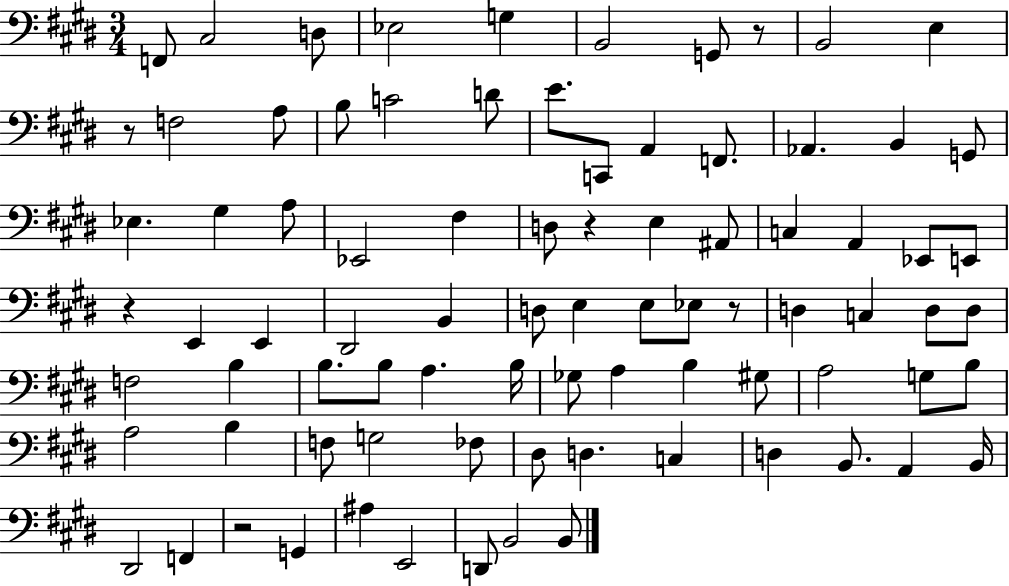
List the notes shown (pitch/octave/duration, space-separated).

F2/e C#3/h D3/e Eb3/h G3/q B2/h G2/e R/e B2/h E3/q R/e F3/h A3/e B3/e C4/h D4/e E4/e. C2/e A2/q F2/e. Ab2/q. B2/q G2/e Eb3/q. G#3/q A3/e Eb2/h F#3/q D3/e R/q E3/q A#2/e C3/q A2/q Eb2/e E2/e R/q E2/q E2/q D#2/h B2/q D3/e E3/q E3/e Eb3/e R/e D3/q C3/q D3/e D3/e F3/h B3/q B3/e. B3/e A3/q. B3/s Gb3/e A3/q B3/q G#3/e A3/h G3/e B3/e A3/h B3/q F3/e G3/h Fb3/e D#3/e D3/q. C3/q D3/q B2/e. A2/q B2/s D#2/h F2/q R/h G2/q A#3/q E2/h D2/e B2/h B2/e